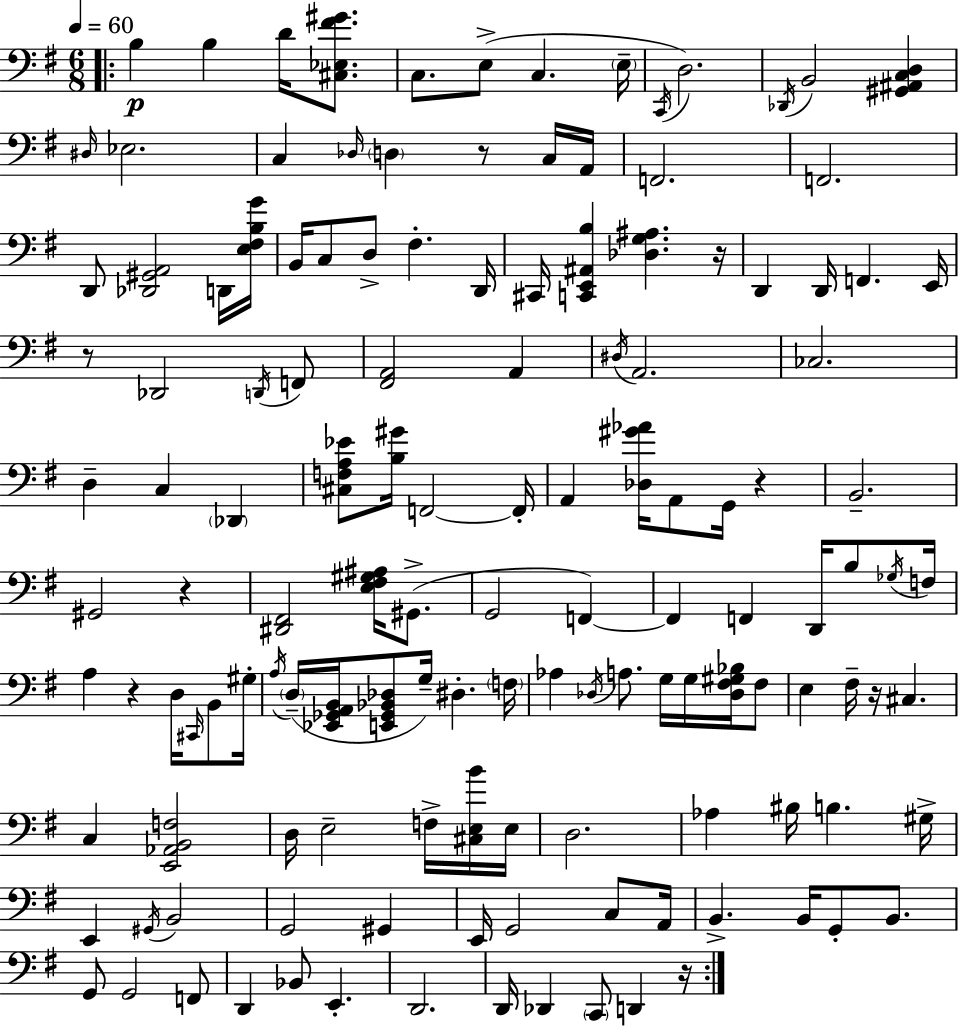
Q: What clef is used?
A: bass